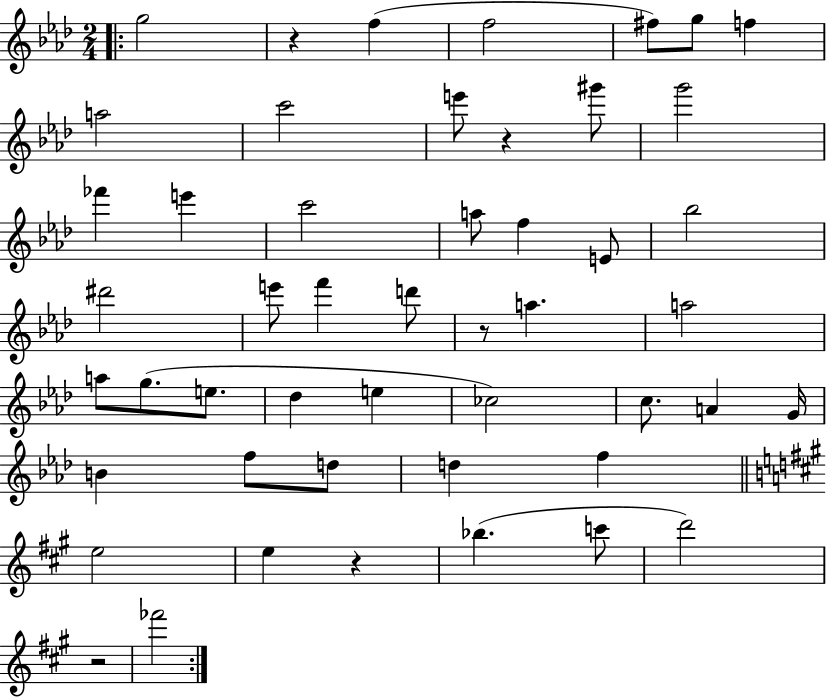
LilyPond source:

{
  \clef treble
  \numericTimeSignature
  \time 2/4
  \key aes \major
  \repeat volta 2 { \bar ".|:" g''2 | r4 f''4( | f''2 | fis''8) g''8 f''4 | \break a''2 | c'''2 | e'''8 r4 gis'''8 | g'''2 | \break fes'''4 e'''4 | c'''2 | a''8 f''4 e'8 | bes''2 | \break dis'''2 | e'''8 f'''4 d'''8 | r8 a''4. | a''2 | \break a''8 g''8.( e''8. | des''4 e''4 | ces''2) | c''8. a'4 g'16 | \break b'4 f''8 d''8 | d''4 f''4 | \bar "||" \break \key a \major e''2 | e''4 r4 | bes''4.( c'''8 | d'''2) | \break r2 | fes'''2 | }
}